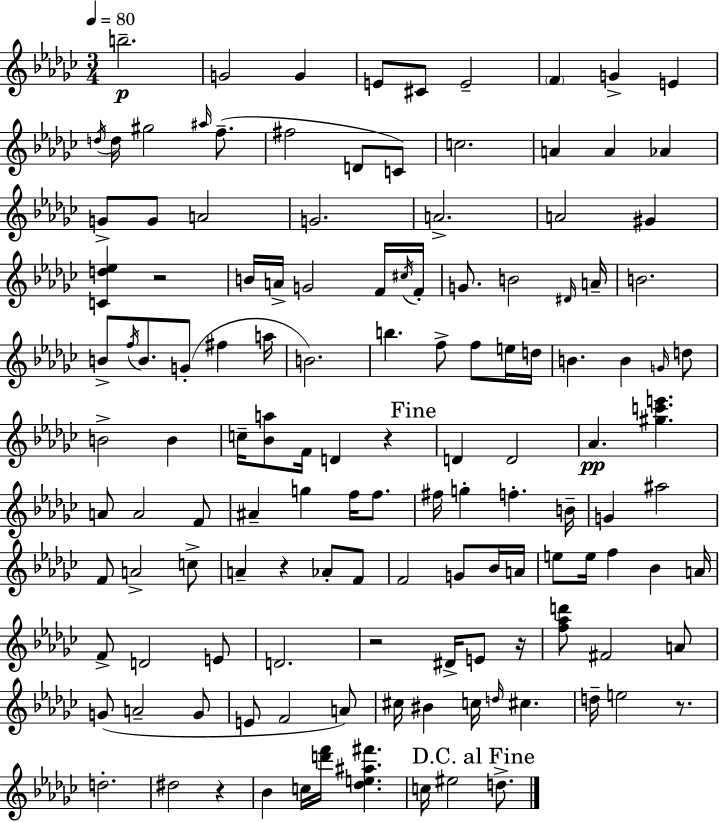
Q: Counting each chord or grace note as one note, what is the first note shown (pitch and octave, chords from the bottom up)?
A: B5